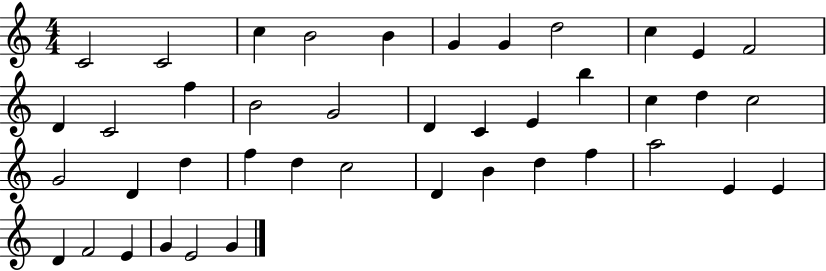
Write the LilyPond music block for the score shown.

{
  \clef treble
  \numericTimeSignature
  \time 4/4
  \key c \major
  c'2 c'2 | c''4 b'2 b'4 | g'4 g'4 d''2 | c''4 e'4 f'2 | \break d'4 c'2 f''4 | b'2 g'2 | d'4 c'4 e'4 b''4 | c''4 d''4 c''2 | \break g'2 d'4 d''4 | f''4 d''4 c''2 | d'4 b'4 d''4 f''4 | a''2 e'4 e'4 | \break d'4 f'2 e'4 | g'4 e'2 g'4 | \bar "|."
}